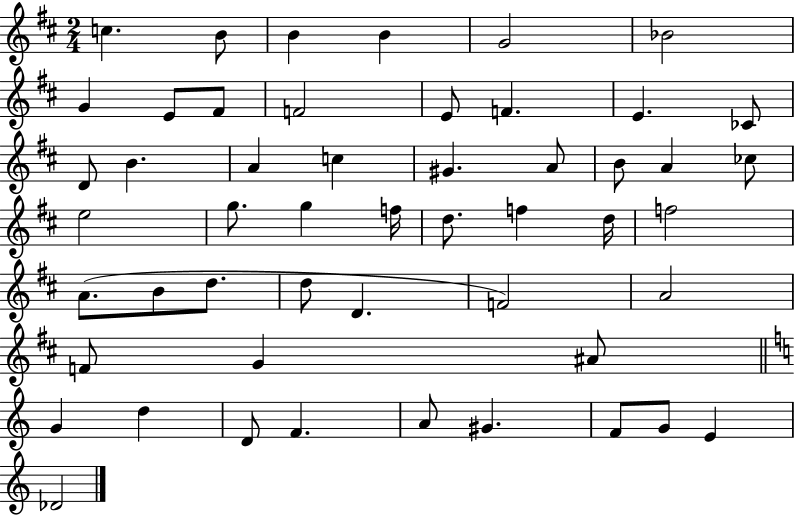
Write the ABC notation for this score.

X:1
T:
M:2/4
L:1/8
K:D
=c3 B | B2 B2 | G4 | _B4 |
G2 E F | =F4 | E =F3 | E3 _C |
D B3 | A2 =c2 | ^G3 A | B A2 _c |
e4 | g3/2 g2 =f/2 | d3/2 =f2 d/2 | =f4 |
(A3/2 B d3/2 | d D3 | =F4) | A4 |
=F G2 ^A ||
K:C
G2 d2 | D F3 | A ^G3 | F G E2 |
_D4 |]